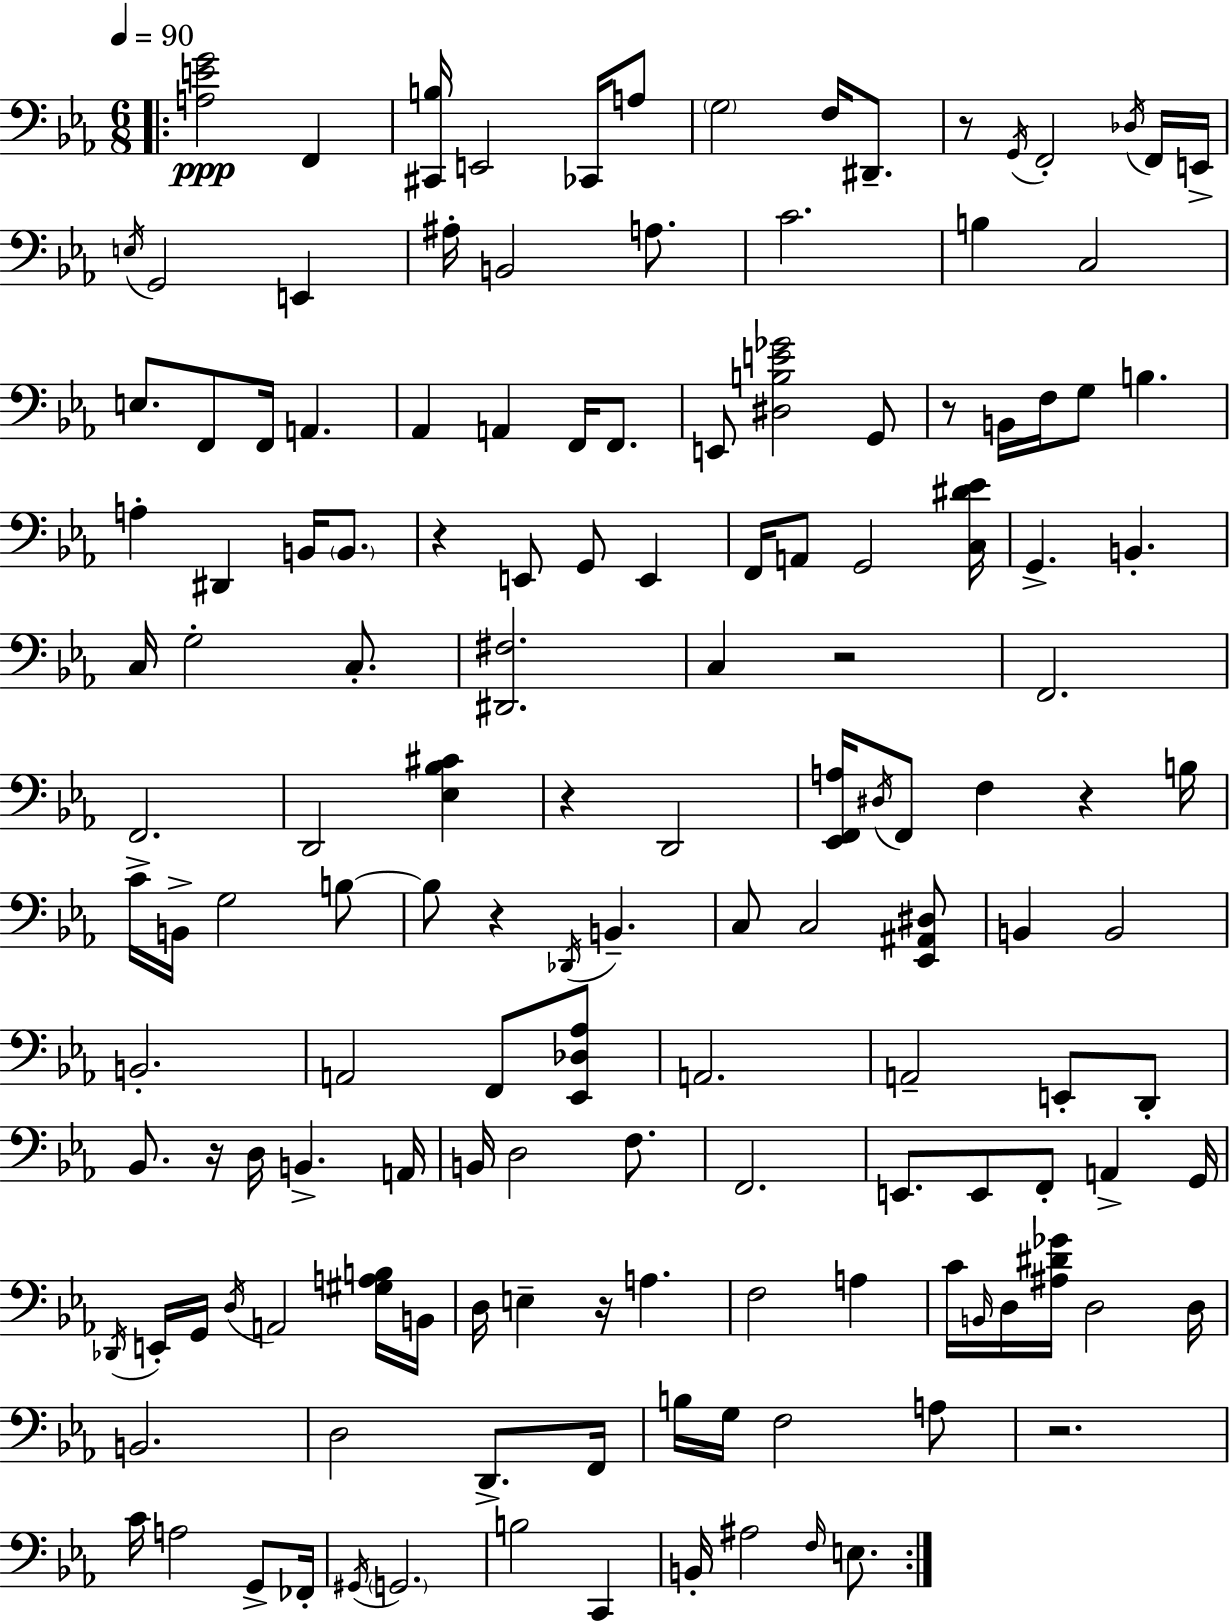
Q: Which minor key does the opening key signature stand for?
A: C minor